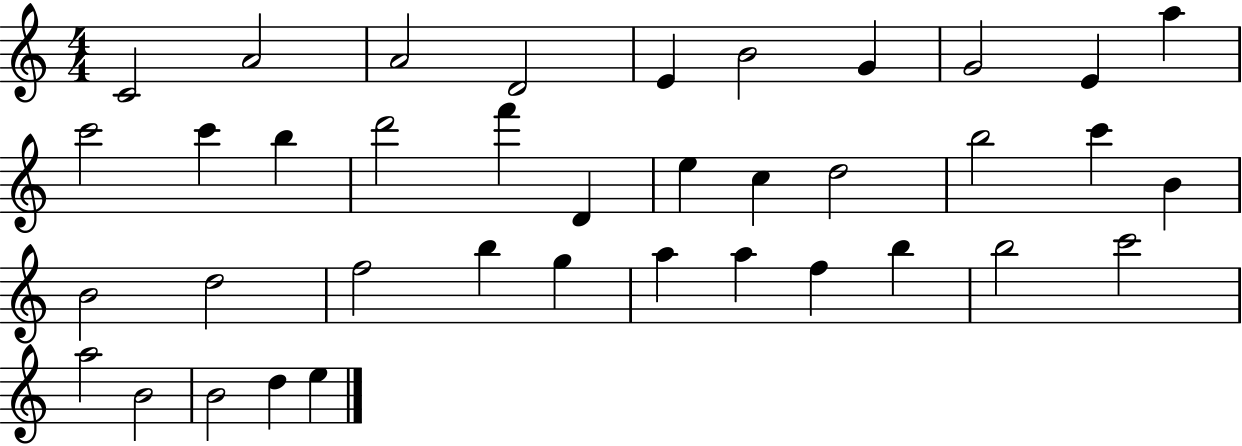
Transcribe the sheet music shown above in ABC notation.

X:1
T:
M:4/4
L:1/8
K:C
C4 A4 | A4 D4 | E2 B4 G2 | G4 E2 a2 |
c'4 c'2 b2 | d'4 f'2 D2 | e2 c2 d4 | b4 c'2 B2 |
B4 d4 | f4 b2 g2 | a2 a2 f2 b2 | b4 c'4 |
a4 B4 | B4 d2 e2 |]